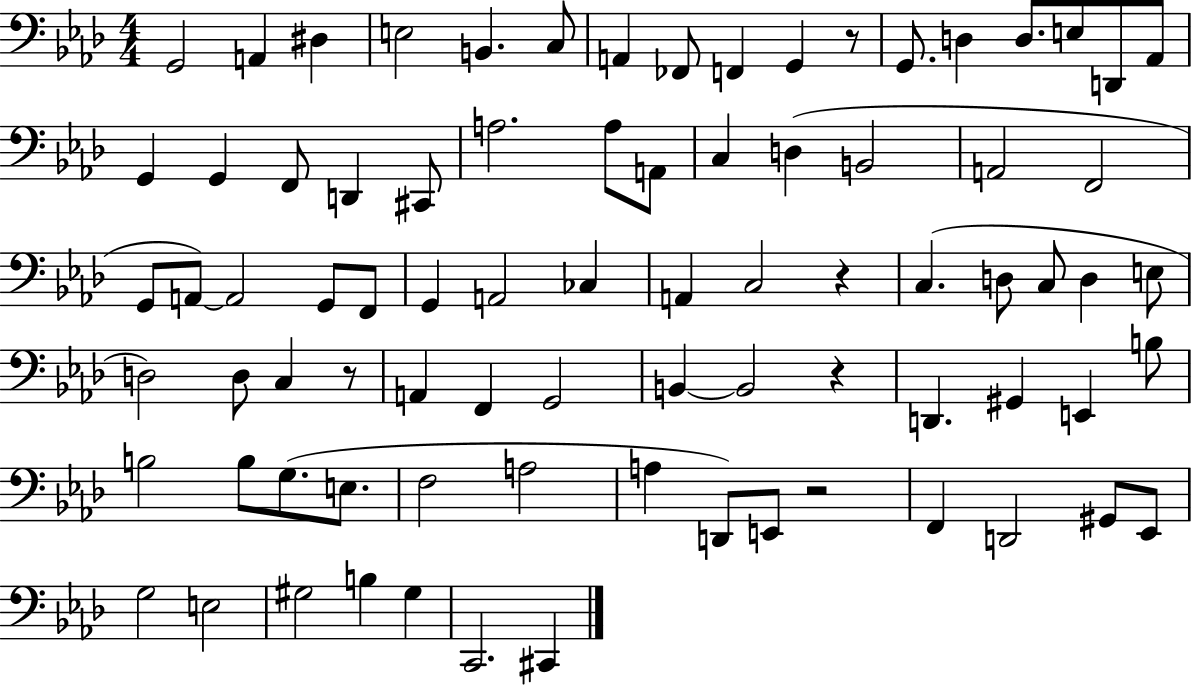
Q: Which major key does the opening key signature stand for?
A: Ab major